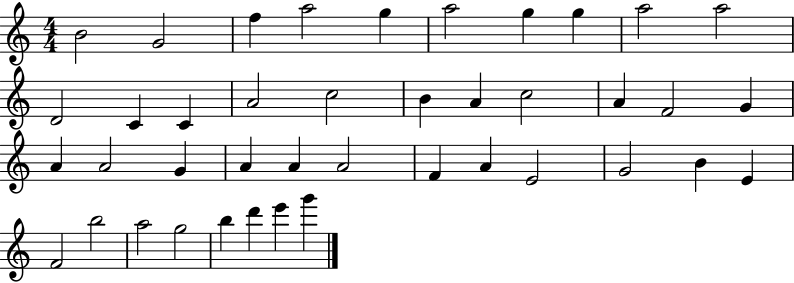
{
  \clef treble
  \numericTimeSignature
  \time 4/4
  \key c \major
  b'2 g'2 | f''4 a''2 g''4 | a''2 g''4 g''4 | a''2 a''2 | \break d'2 c'4 c'4 | a'2 c''2 | b'4 a'4 c''2 | a'4 f'2 g'4 | \break a'4 a'2 g'4 | a'4 a'4 a'2 | f'4 a'4 e'2 | g'2 b'4 e'4 | \break f'2 b''2 | a''2 g''2 | b''4 d'''4 e'''4 g'''4 | \bar "|."
}